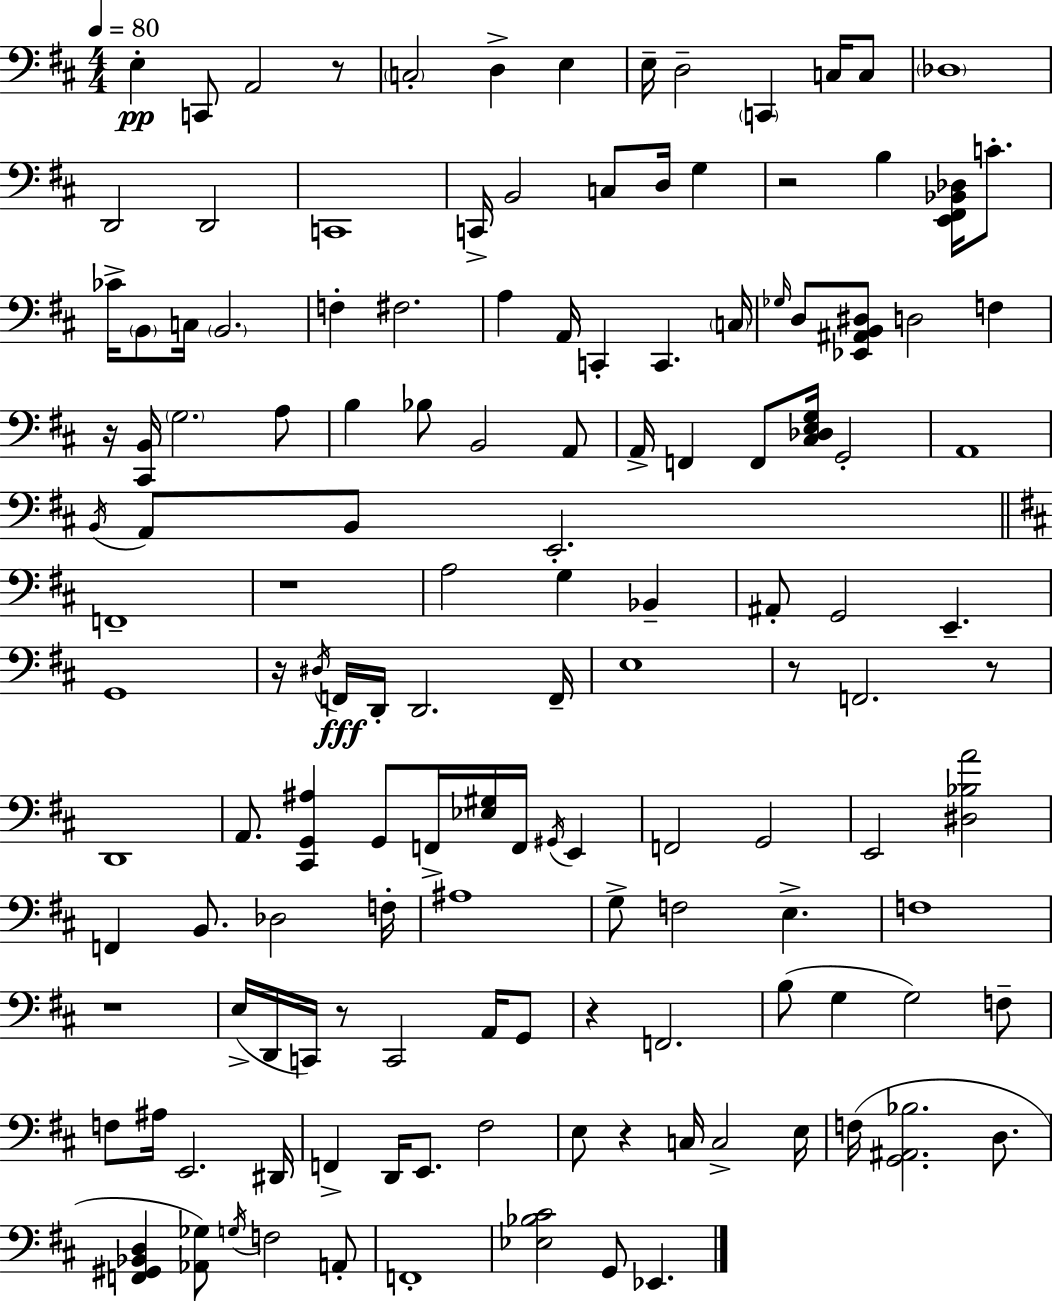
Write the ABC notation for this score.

X:1
T:
M:4/4
L:1/8
Q:1/4=80
K:D clef=bass
!pp!.E,2 =C,, A,,4 z | .=C,4 !accent!D,2 E,2 | !tenuto!E,/2 !tenuto!D,4 =C,,2 =C,/2 =C, | _D,8 |
D,,4 D,,4 | =C,,8 | !accent!=C,,/2 B,,4 =C, D,/2 G,2 | z4 B,2 [E,,F,,_B,,_D,]/2 .=C3/2 |
!accent!_C/2 B,, =C,/2 B,,6 | .=F,2 ^F,6 | A,2 A,,/2 .=C,,2 =C,,3 =C,/2 | {_G,/2} D, [_E,,^A,,B,,^D,] =D,4 =F,2 |
z/2 [C,,B,,]/2 G,6 A, | B,2 _B, =B,,4 A,, | !accent!A,,/2 =F,,2 =F,, [C,_D,E,G,]/2 .G,,4 | A,,8 |
{/B,,/2} A,, B,, .E,,6 ||
K:D clef=bass
!tenuto!=F,,8 | z8 | A,4 G,2 !tenuto!_B,,2 | .^A,, G,,4 !tenuto!E,,3 |
G,,8 | z/2 {/^D,/2} !fff!=F,,/2 .=D,,/2 =D,,6 !tenuto!=F,,/2 | E,8 | z =F,,6 z |
D,,8 | A,,3/2 [C,,G,,^A,]2 G,, !accent!=F,,/2 [_E,^G,]/2 =F,,/2 {/^G,,/2} =E,,2 | =F,,4 G,,4 | E,,4 [^D,_B,A]4 |
=F,,2 B,,3/2 _D,4 .=F,/2 | ^A,8 | !accent!G, =F,4 !accent!E,3 | =F,8 |
z8 | (!accent!E,/2 D,,/2 =C,,/2) z =C,,4 A,,/2 G,, | z2 =F,,6 | (B, G,2 G,4) !tenuto!=F, |
=F, ^A,/2 E,,6 ^D,,/2 | !accent!=F,,2 D,,/2 E,,3/2 ^F,4 | E, z2 =C,/2 !accent!=C,4 E,/2 | (=F,/2 [G,,^A,,_B,]6 D,3/2 |
[=F,,^G,,_B,,D,]2 [_A,,_G,]) {/=G,/2} =F,4 .=A,, | .=F,,8 | [_E,_B,C]4 G,, _E,,3 |]